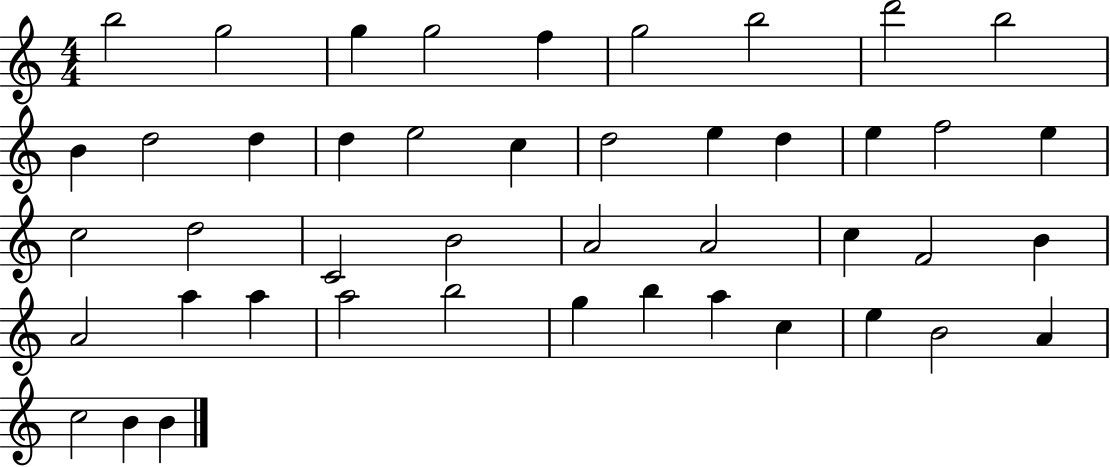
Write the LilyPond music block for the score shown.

{
  \clef treble
  \numericTimeSignature
  \time 4/4
  \key c \major
  b''2 g''2 | g''4 g''2 f''4 | g''2 b''2 | d'''2 b''2 | \break b'4 d''2 d''4 | d''4 e''2 c''4 | d''2 e''4 d''4 | e''4 f''2 e''4 | \break c''2 d''2 | c'2 b'2 | a'2 a'2 | c''4 f'2 b'4 | \break a'2 a''4 a''4 | a''2 b''2 | g''4 b''4 a''4 c''4 | e''4 b'2 a'4 | \break c''2 b'4 b'4 | \bar "|."
}